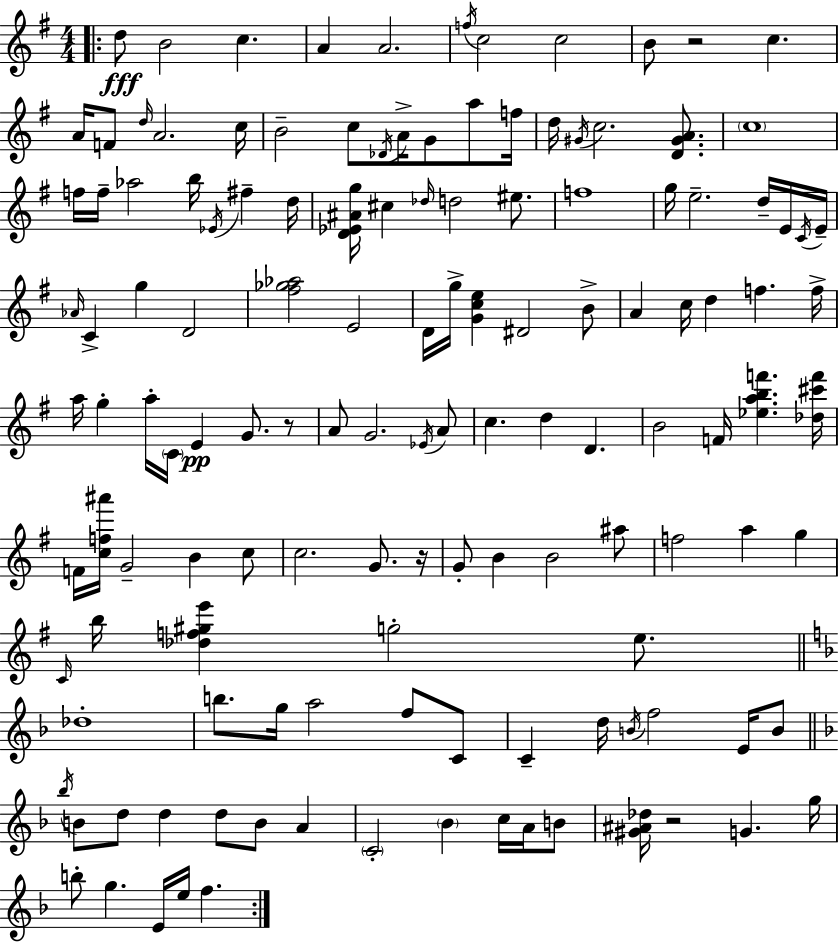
{
  \clef treble
  \numericTimeSignature
  \time 4/4
  \key e \minor
  \repeat volta 2 { \bar ".|:" d''8\fff b'2 c''4. | a'4 a'2. | \acciaccatura { f''16 } c''2 c''2 | b'8 r2 c''4. | \break a'16 f'8 \grace { d''16 } a'2. c''16 | b'2-- c''8 \acciaccatura { des'16 } a'16-> g'8 a''8 f''16 | d''16 \acciaccatura { gis'16 } c''2. <d' gis' a'>8. | \parenthesize c''1 | \break f''16 f''16-- aes''2 b''16 \acciaccatura { ees'16 } fis''4-- d''16 | <d' ees' ais' g''>16 cis''4 \grace { des''16 } d''2 eis''8. | f''1 | g''16 e''2.-- d''16-- e'16 \acciaccatura { c'16 } e'16-- | \break \grace { aes'16 } c'4-> g''4 d'2 | <fis'' ges'' aes''>2 e'2 | d'16 g''16-> <g' c'' e''>4 dis'2 b'8-> | a'4 c''16 d''4 f''4. f''16-> | \break a''16 g''4-. a''16-. \parenthesize c'16 e'4\pp g'8. r8 | a'8 g'2. \acciaccatura { ees'16 } a'8 | c''4. d''4 d'4. | b'2 f'16 <ees'' a'' b'' f'''>4. <des'' cis''' f'''>16 | \break f'16 <c'' f'' ais'''>16 g'2-- b'4 c''8 | c''2. g'8. r16 | g'8-. b'4 b'2 ais''8 | f''2 a''4 g''4 | \break \grace { c'16 } b''16 <des'' f'' gis'' e'''>4 g''2-. e''8. | \bar "||" \break \key d \minor des''1-. | b''8. g''16 a''2 f''8 c'8 | c'4-- d''16 \acciaccatura { b'16 } f''2 e'16 b'8 | \bar "||" \break \key d \minor \acciaccatura { bes''16 } b'8 d''8 d''4 d''8 b'8 a'4 | \parenthesize c'2-. \parenthesize bes'4 c''16 a'16 b'8 | <gis' ais' des''>16 r2 g'4. g''16 | b''8-. g''4. e'16 e''16 f''4. | \break }
}